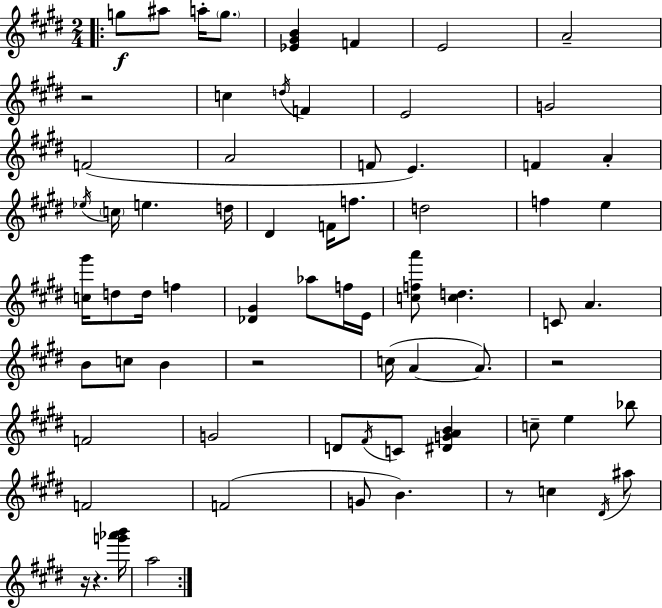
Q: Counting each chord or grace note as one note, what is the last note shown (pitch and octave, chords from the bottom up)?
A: A5